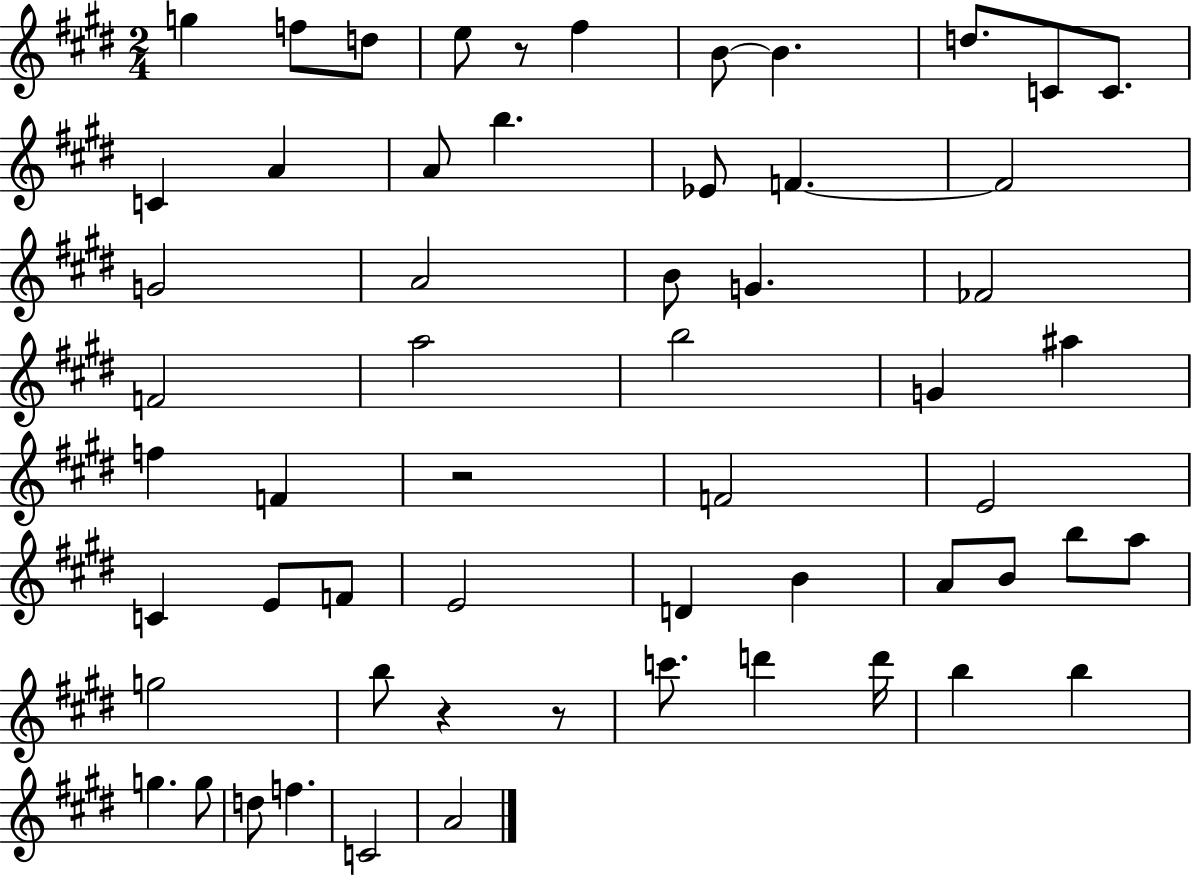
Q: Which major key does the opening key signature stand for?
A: E major